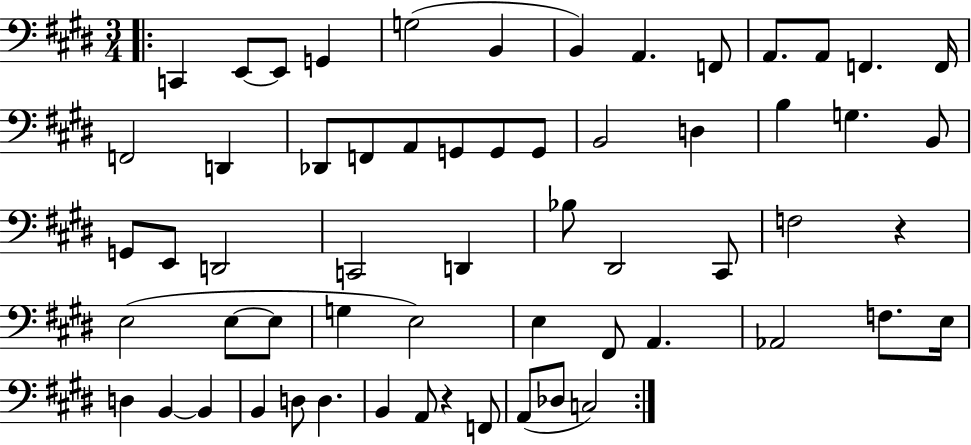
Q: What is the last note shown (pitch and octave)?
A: C3